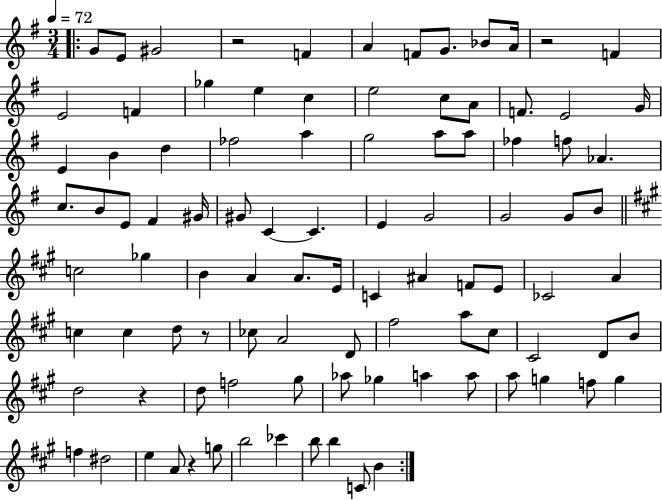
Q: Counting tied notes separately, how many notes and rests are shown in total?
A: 97